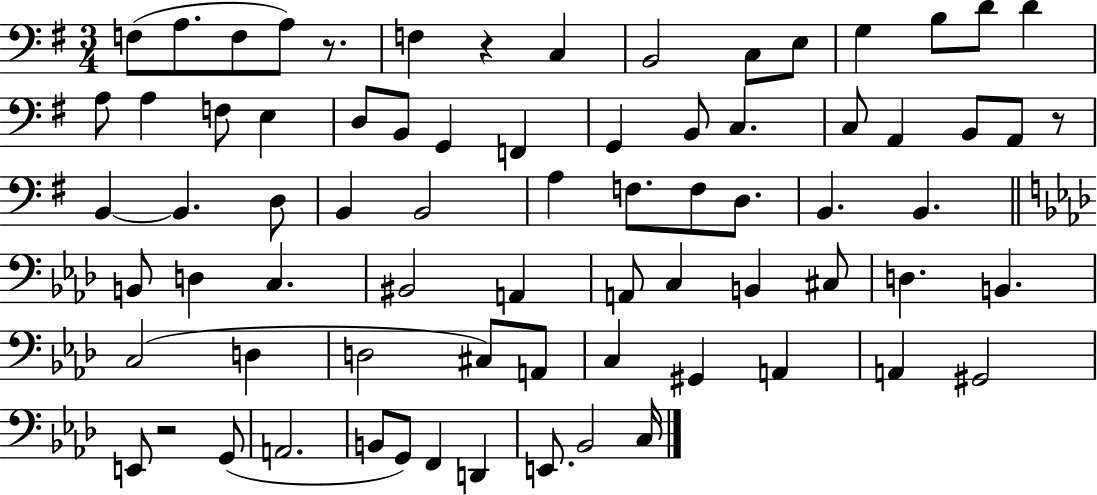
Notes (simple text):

F3/e A3/e. F3/e A3/e R/e. F3/q R/q C3/q B2/h C3/e E3/e G3/q B3/e D4/e D4/q A3/e A3/q F3/e E3/q D3/e B2/e G2/q F2/q G2/q B2/e C3/q. C3/e A2/q B2/e A2/e R/e B2/q B2/q. D3/e B2/q B2/h A3/q F3/e. F3/e D3/e. B2/q. B2/q. B2/e D3/q C3/q. B#2/h A2/q A2/e C3/q B2/q C#3/e D3/q. B2/q. C3/h D3/q D3/h C#3/e A2/e C3/q G#2/q A2/q A2/q G#2/h E2/e R/h G2/e A2/h. B2/e G2/e F2/q D2/q E2/e. Bb2/h C3/s